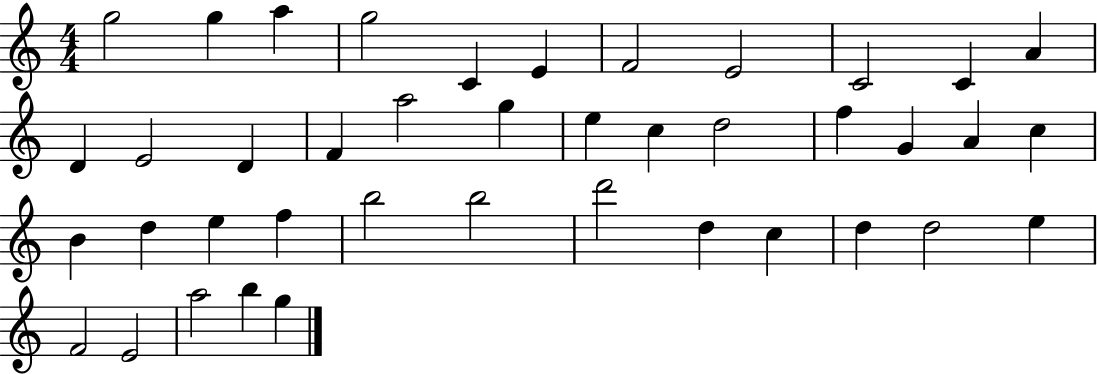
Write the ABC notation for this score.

X:1
T:
M:4/4
L:1/8
K:C
g4 g2 a2 | g4 C2 E2 | F4 E4 | C4 C2 A2 |
D2 E4 D2 | F2 a4 g2 | e2 c2 d4 | f2 G2 A2 c2 |
B2 d2 e2 f2 | b4 b4 | d'4 d2 c2 | d2 d4 e2 |
F4 E4 | a4 b2 g2 |]